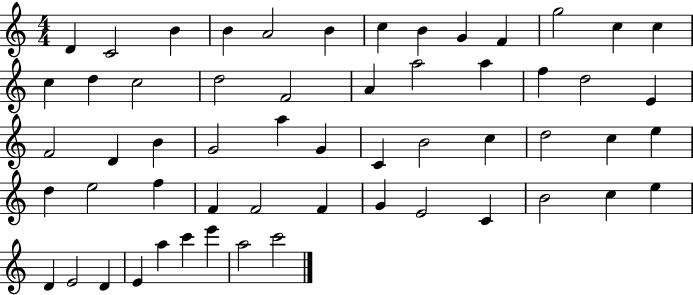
{
  \clef treble
  \numericTimeSignature
  \time 4/4
  \key c \major
  d'4 c'2 b'4 | b'4 a'2 b'4 | c''4 b'4 g'4 f'4 | g''2 c''4 c''4 | \break c''4 d''4 c''2 | d''2 f'2 | a'4 a''2 a''4 | f''4 d''2 e'4 | \break f'2 d'4 b'4 | g'2 a''4 g'4 | c'4 b'2 c''4 | d''2 c''4 e''4 | \break d''4 e''2 f''4 | f'4 f'2 f'4 | g'4 e'2 c'4 | b'2 c''4 e''4 | \break d'4 e'2 d'4 | e'4 a''4 c'''4 e'''4 | a''2 c'''2 | \bar "|."
}